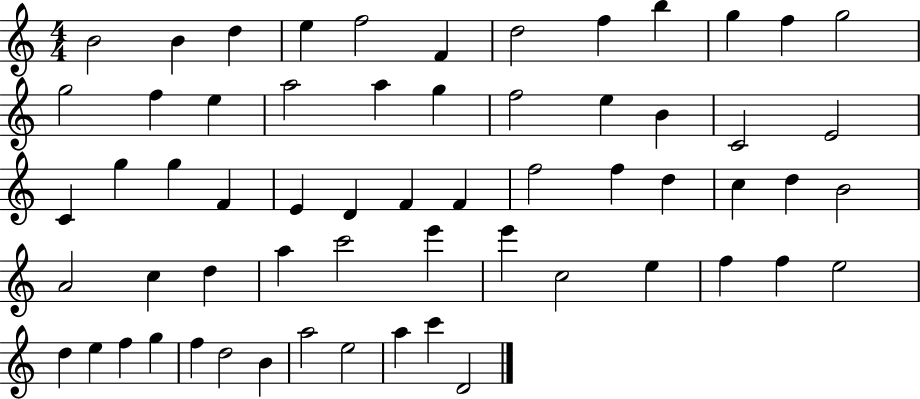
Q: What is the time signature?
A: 4/4